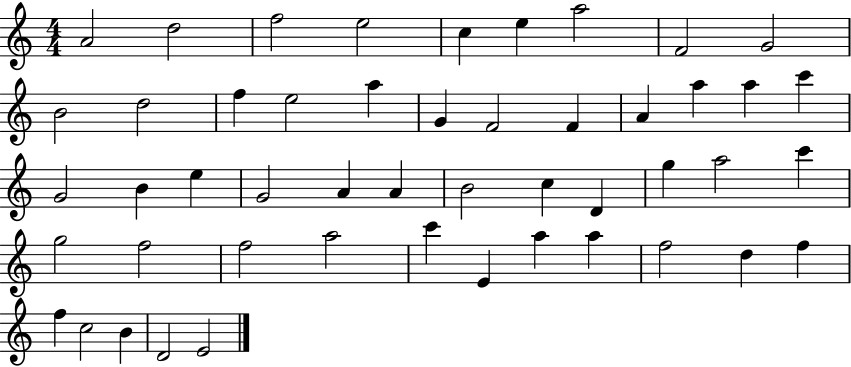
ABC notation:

X:1
T:
M:4/4
L:1/8
K:C
A4 d4 | f4 e4 | c2 e2 a4 | F4 G4 |
B4 d4 | f2 e4 a2 | G2 F4 F2 | A2 a2 a2 c'2 |
G4 B2 e2 | G4 A2 A2 | B4 c2 D2 | g2 a4 c'2 |
g4 f4 | f4 a4 | c'2 E2 a2 a2 | f4 d2 f2 |
f2 c4 B2 | D4 E4 |]